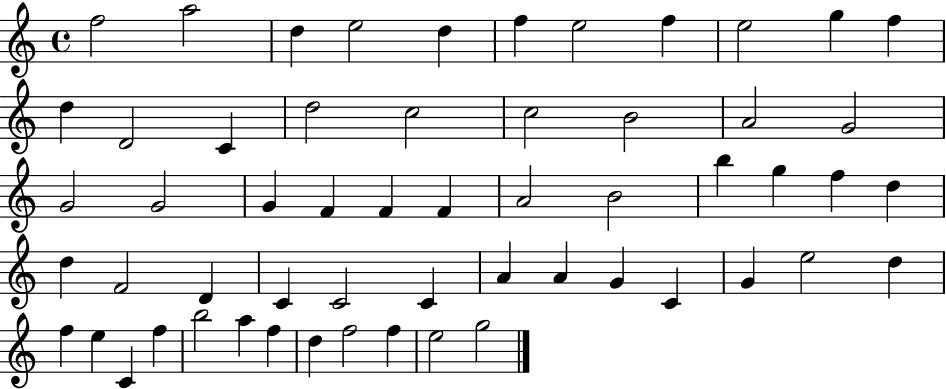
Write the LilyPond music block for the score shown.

{
  \clef treble
  \time 4/4
  \defaultTimeSignature
  \key c \major
  f''2 a''2 | d''4 e''2 d''4 | f''4 e''2 f''4 | e''2 g''4 f''4 | \break d''4 d'2 c'4 | d''2 c''2 | c''2 b'2 | a'2 g'2 | \break g'2 g'2 | g'4 f'4 f'4 f'4 | a'2 b'2 | b''4 g''4 f''4 d''4 | \break d''4 f'2 d'4 | c'4 c'2 c'4 | a'4 a'4 g'4 c'4 | g'4 e''2 d''4 | \break f''4 e''4 c'4 f''4 | b''2 a''4 f''4 | d''4 f''2 f''4 | e''2 g''2 | \break \bar "|."
}